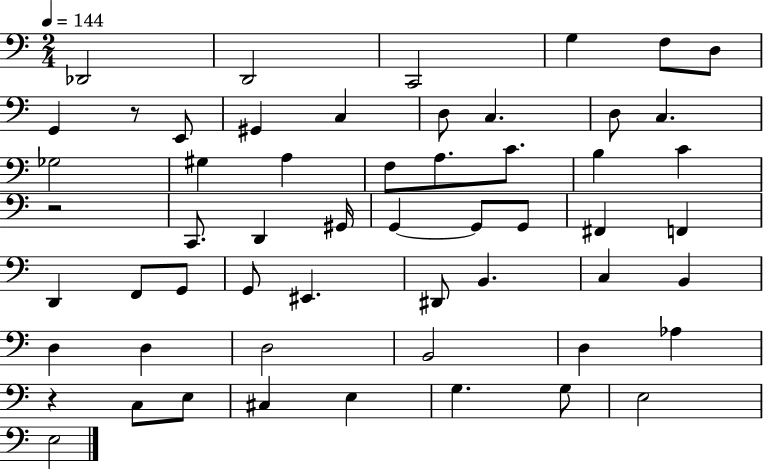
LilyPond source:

{
  \clef bass
  \numericTimeSignature
  \time 2/4
  \key c \major
  \tempo 4 = 144
  des,2 | d,2 | c,2 | g4 f8 d8 | \break g,4 r8 e,8 | gis,4 c4 | d8 c4. | d8 c4. | \break ges2 | gis4 a4 | f8 a8. c'8. | b4 c'4 | \break r2 | c,8. d,4 gis,16 | g,4~ g,8 g,8 | fis,4 f,4 | \break d,4 f,8 g,8 | g,8 eis,4. | dis,8 b,4. | c4 b,4 | \break d4 d4 | d2 | b,2 | d4 aes4 | \break r4 c8 e8 | cis4 e4 | g4. g8 | e2 | \break e2 | \bar "|."
}